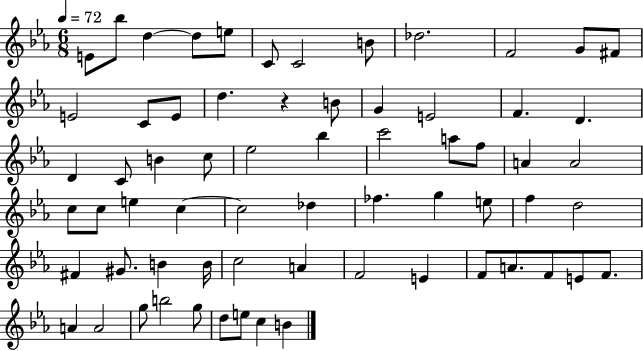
E4/e Bb5/e D5/q D5/e E5/e C4/e C4/h B4/e Db5/h. F4/h G4/e F#4/e E4/h C4/e E4/e D5/q. R/q B4/e G4/q E4/h F4/q. D4/q. D4/q C4/e B4/q C5/e Eb5/h Bb5/q C6/h A5/e F5/e A4/q A4/h C5/e C5/e E5/q C5/q C5/h Db5/q Fb5/q. G5/q E5/e F5/q D5/h F#4/q G#4/e. B4/q B4/s C5/h A4/q F4/h E4/q F4/e A4/e. F4/e E4/e F4/e. A4/q A4/h G5/e B5/h G5/e D5/e E5/e C5/q B4/q